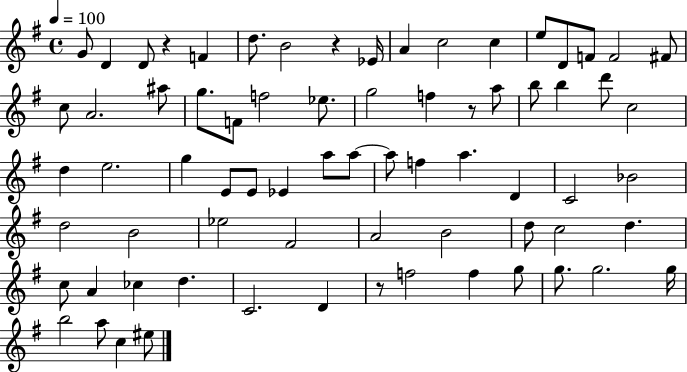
X:1
T:
M:C
L:1/8
Q:1/4=100
K:G
G D2 D z2 =F2 | d3/2 B4 z2 _E/2 | A2 c4 c2 | e D =F =F4 ^F |
c A6 ^a | g3/2 =F =f4 _e3/2 | g4 =f2 z a | b b2 d' c4 |
d2 e6 | g2 E E _E2 a a- | a =f2 a3 D2 | C4 _B4 |
d4 B4 | _e4 F4 | A4 B4 | d c4 d3 |
c A2 _c2 d3 | C6 D2 | z =f4 =f2 g | g3/2 g6 g/2 |
b4 a c2 ^e |]